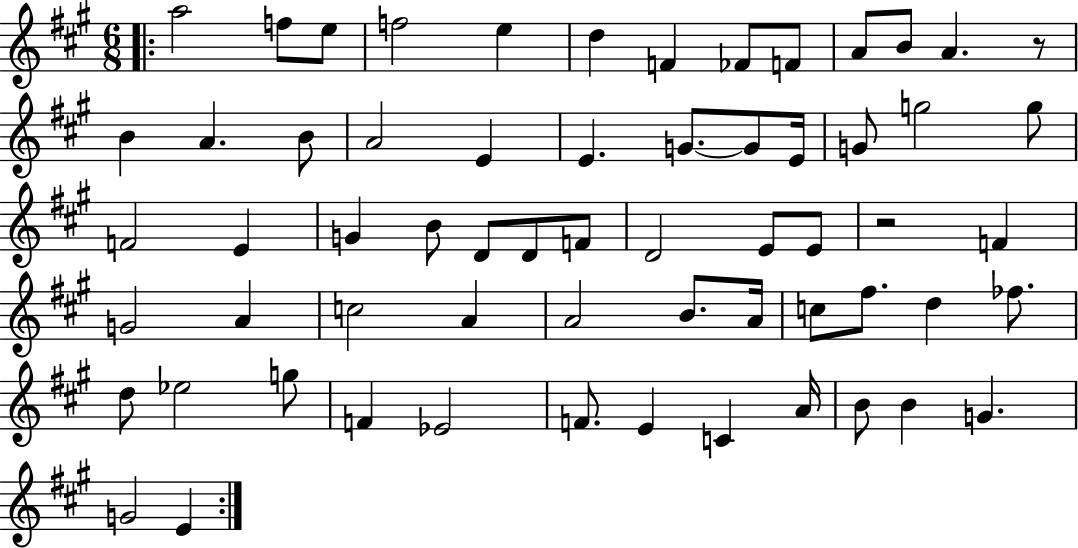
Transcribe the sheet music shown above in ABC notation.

X:1
T:
M:6/8
L:1/8
K:A
|: a4 =f e | =f4 e2 | d2 =F2 _F =F | A B A3 z |
B2 A3 B | A4 E2 | E3 =G3/2- =G E/2 | =G =g4 =g |
=F4 E2 | =G2 B D D =F | D4 E E | z4 =F2 |
=G4 A2 | =c4 A2 | A4 B3/2 A/2 | =c f3/2 d2 _f3/2 |
d _e4 =g | =F2 _E4 | =F3/2 E2 =C2 A/2 | B B2 =G3 |
=G4 E2 :|